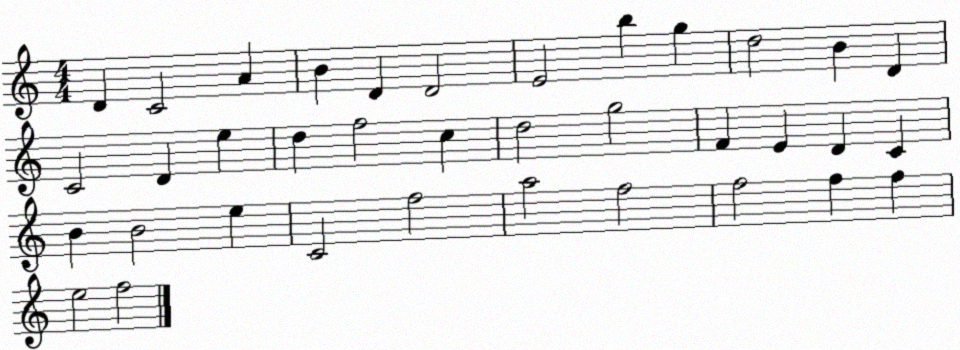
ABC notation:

X:1
T:
M:4/4
L:1/8
K:C
D2 C4 A2 | B2 D2 D4 | E4 b2 g2 | d4 B2 D2 |
C4 D2 e2 | d2 f4 c2 | d4 g4 | F2 E2 D2 C2 |
B2 B4 e2 | C4 f4 | a4 f4 | f4 f2 f2 |
e4 f4 |]